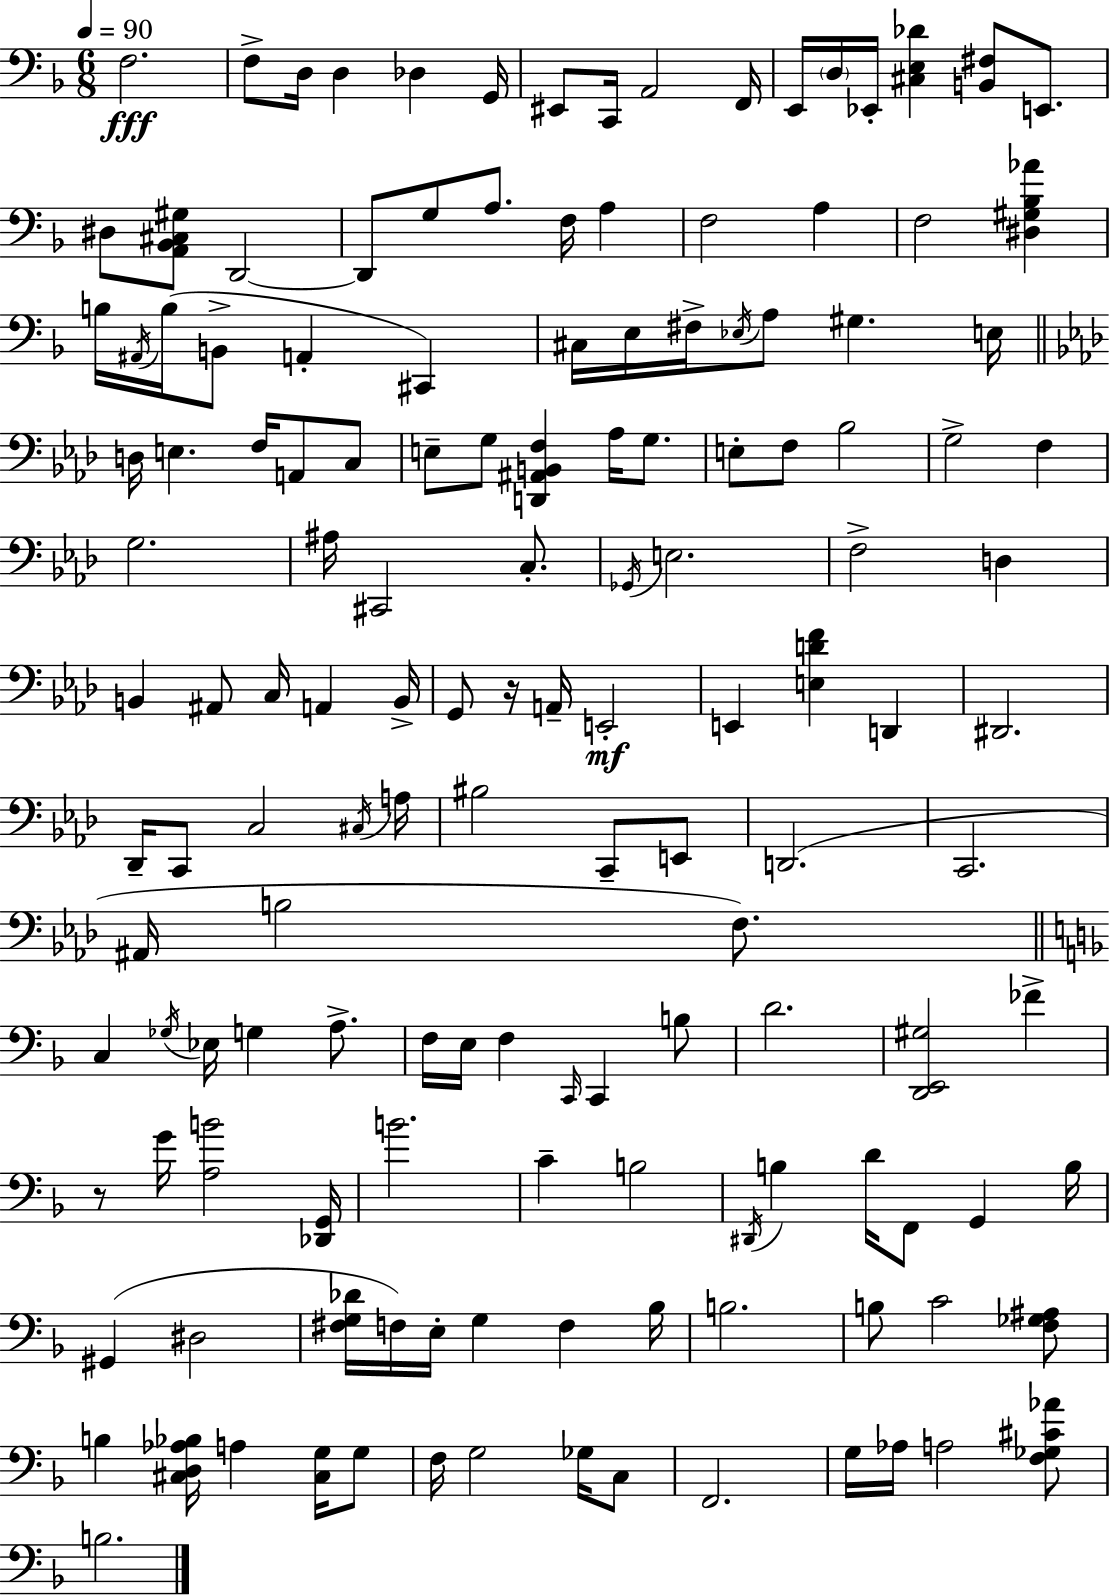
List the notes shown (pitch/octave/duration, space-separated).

F3/h. F3/e D3/s D3/q Db3/q G2/s E#2/e C2/s A2/h F2/s E2/s D3/s Eb2/s [C#3,E3,Db4]/q [B2,F#3]/e E2/e. D#3/e [A2,Bb2,C#3,G#3]/e D2/h D2/e G3/e A3/e. F3/s A3/q F3/h A3/q F3/h [D#3,G#3,Bb3,Ab4]/q B3/s {A#2/s} B3/s B2/e A2/q C#2/q C#3/s E3/s F#3/s {Eb3/s} A3/e G#3/q. E3/s D3/s E3/q. F3/s A2/e C3/e E3/e G3/e [D2,A#2,B2,F3]/q Ab3/s G3/e. E3/e F3/e Bb3/h G3/h F3/q G3/h. A#3/s C#2/h C3/e. {Gb2/s} E3/h. F3/h D3/q B2/q A#2/e C3/s A2/q B2/s G2/e R/s A2/s E2/h E2/q [E3,D4,F4]/q D2/q D#2/h. Db2/s C2/e C3/h {C#3/s} A3/s B#3/h C2/e E2/e D2/h. C2/h. A#2/s B3/h F3/e. C3/q {Gb3/s} Eb3/s G3/q A3/e. F3/s E3/s F3/q {C2/s} C2/q B3/e D4/h. [D2,E2,G#3]/h Fb4/q R/e G4/s [A3,B4]/h [Db2,G2]/s B4/h. C4/q B3/h {D#2/s} B3/q D4/s F2/e G2/q B3/s G#2/q D#3/h [F#3,G3,Db4]/s F3/s E3/s G3/q F3/q Bb3/s B3/h. B3/e C4/h [F3,Gb3,A#3]/e B3/q [C#3,D3,Ab3,Bb3]/s A3/q [C#3,G3]/s G3/e F3/s G3/h Gb3/s C3/e F2/h. G3/s Ab3/s A3/h [F3,Gb3,C#4,Ab4]/e B3/h.